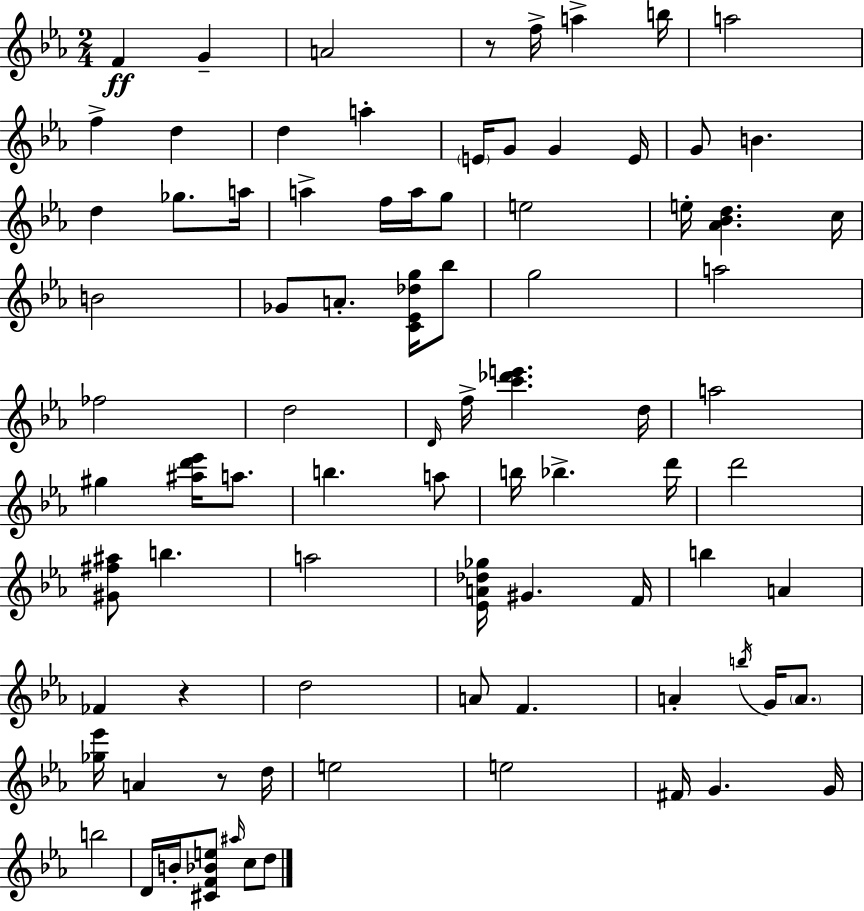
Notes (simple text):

F4/q G4/q A4/h R/e F5/s A5/q B5/s A5/h F5/q D5/q D5/q A5/q E4/s G4/e G4/q E4/s G4/e B4/q. D5/q Gb5/e. A5/s A5/q F5/s A5/s G5/e E5/h E5/s [Ab4,Bb4,D5]/q. C5/s B4/h Gb4/e A4/e. [C4,Eb4,Db5,G5]/s Bb5/e G5/h A5/h Fb5/h D5/h {D4/s} F5/s [C6,Db6,E6]/q. D5/s A5/h G#5/q [A#5,D6,Eb6]/s A5/e. B5/q. A5/e B5/s Bb5/q. D6/s D6/h [G#4,F#5,A#5]/e B5/q. A5/h [Eb4,A4,Db5,Gb5]/s G#4/q. F4/s B5/q A4/q Fb4/q R/q D5/h A4/e F4/q. A4/q {B5/s} G4/s A4/e. [Gb5,Eb6]/s A4/q R/e D5/s E5/h E5/h F#4/s G4/q. G4/s B5/h D4/s B4/s [C#4,F4,Bb4,E5]/e {A#5/s} C5/e D5/e